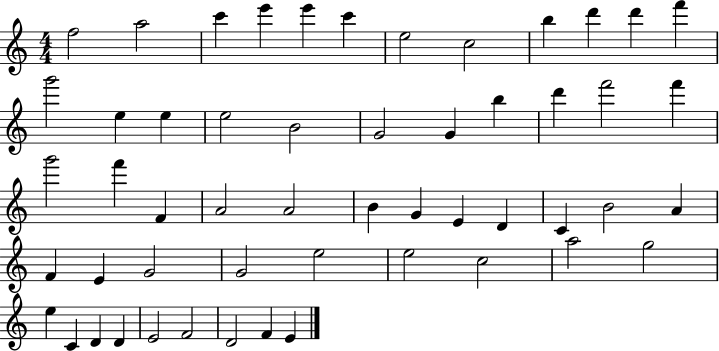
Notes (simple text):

F5/h A5/h C6/q E6/q E6/q C6/q E5/h C5/h B5/q D6/q D6/q F6/q G6/h E5/q E5/q E5/h B4/h G4/h G4/q B5/q D6/q F6/h F6/q G6/h F6/q F4/q A4/h A4/h B4/q G4/q E4/q D4/q C4/q B4/h A4/q F4/q E4/q G4/h G4/h E5/h E5/h C5/h A5/h G5/h E5/q C4/q D4/q D4/q E4/h F4/h D4/h F4/q E4/q